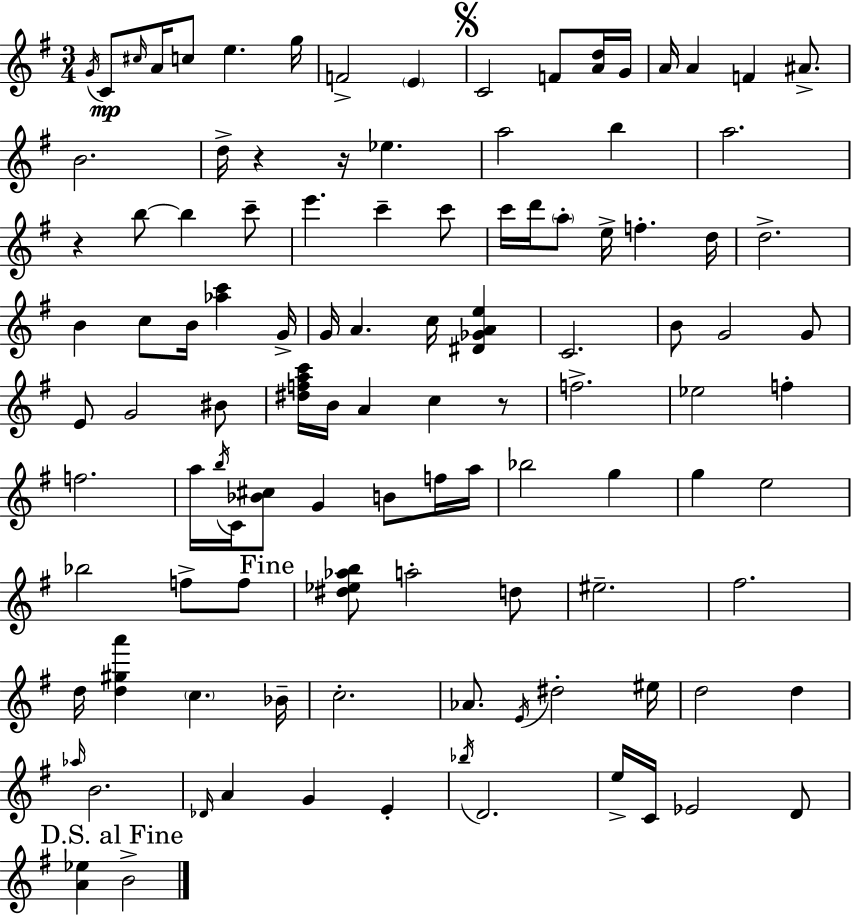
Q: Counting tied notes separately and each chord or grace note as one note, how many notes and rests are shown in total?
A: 109